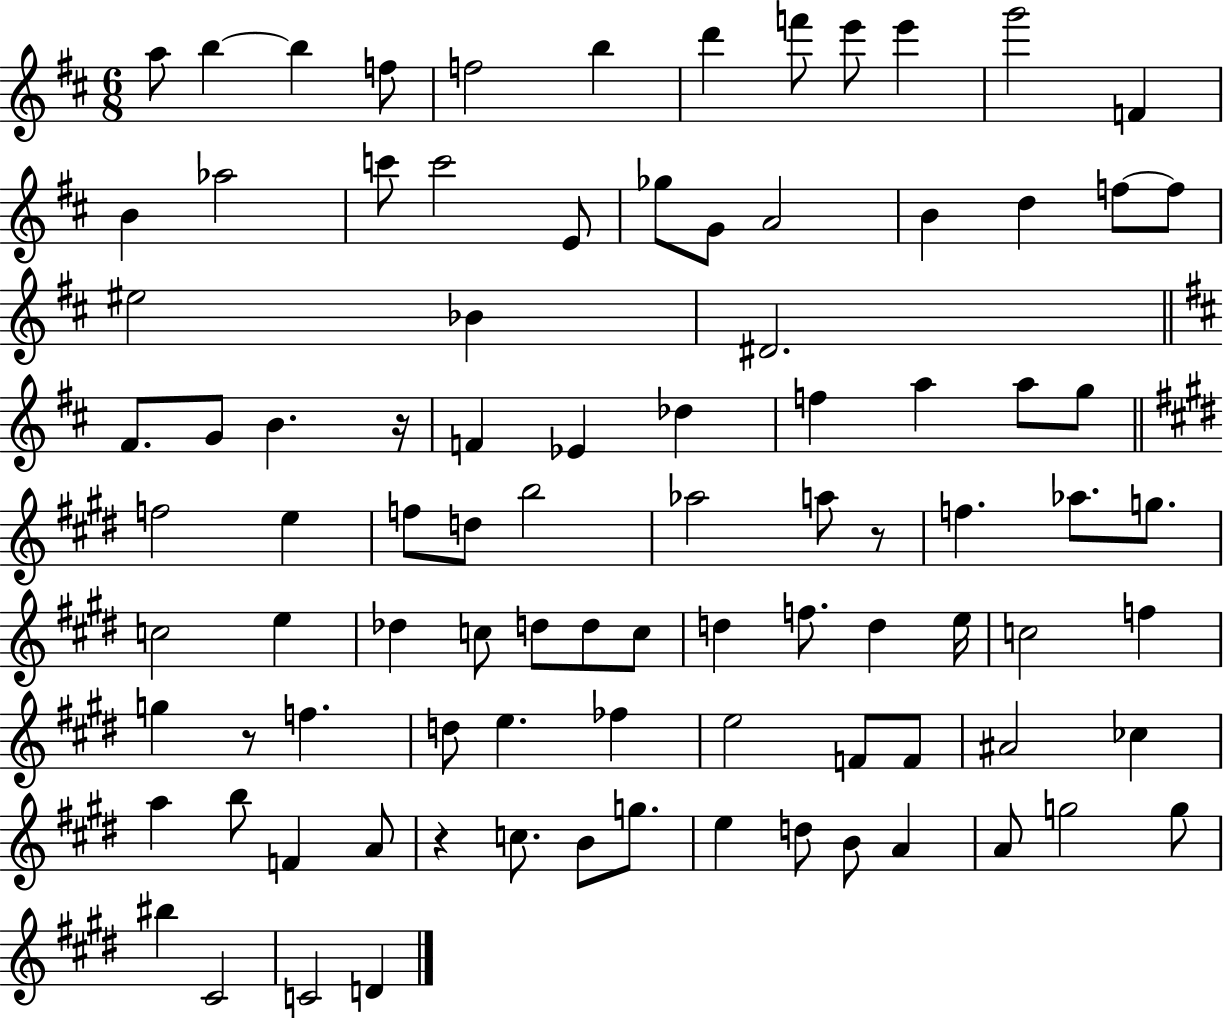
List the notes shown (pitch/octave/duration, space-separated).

A5/e B5/q B5/q F5/e F5/h B5/q D6/q F6/e E6/e E6/q G6/h F4/q B4/q Ab5/h C6/e C6/h E4/e Gb5/e G4/e A4/h B4/q D5/q F5/e F5/e E#5/h Bb4/q D#4/h. F#4/e. G4/e B4/q. R/s F4/q Eb4/q Db5/q F5/q A5/q A5/e G5/e F5/h E5/q F5/e D5/e B5/h Ab5/h A5/e R/e F5/q. Ab5/e. G5/e. C5/h E5/q Db5/q C5/e D5/e D5/e C5/e D5/q F5/e. D5/q E5/s C5/h F5/q G5/q R/e F5/q. D5/e E5/q. Fb5/q E5/h F4/e F4/e A#4/h Cb5/q A5/q B5/e F4/q A4/e R/q C5/e. B4/e G5/e. E5/q D5/e B4/e A4/q A4/e G5/h G5/e B#5/q C#4/h C4/h D4/q